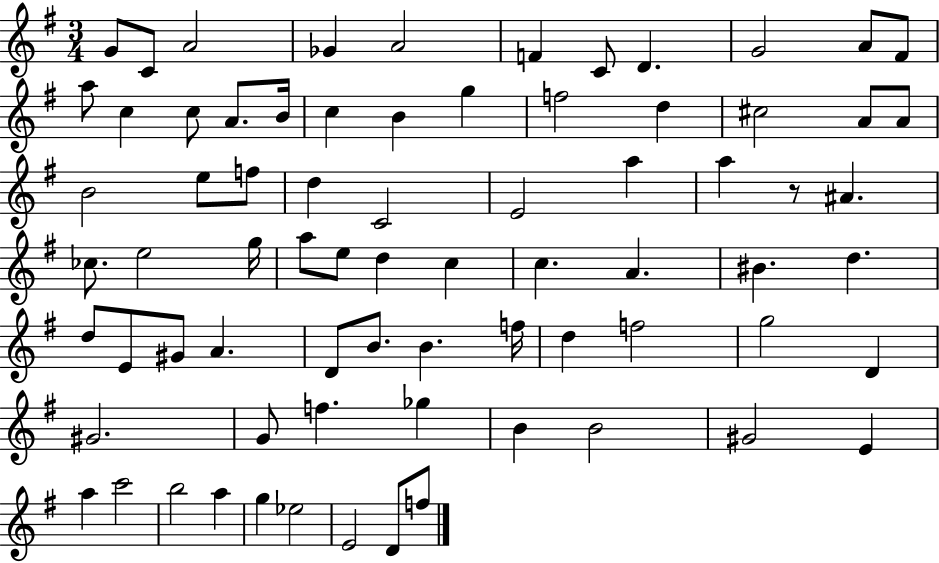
G4/e C4/e A4/h Gb4/q A4/h F4/q C4/e D4/q. G4/h A4/e F#4/e A5/e C5/q C5/e A4/e. B4/s C5/q B4/q G5/q F5/h D5/q C#5/h A4/e A4/e B4/h E5/e F5/e D5/q C4/h E4/h A5/q A5/q R/e A#4/q. Cb5/e. E5/h G5/s A5/e E5/e D5/q C5/q C5/q. A4/q. B#4/q. D5/q. D5/e E4/e G#4/e A4/q. D4/e B4/e. B4/q. F5/s D5/q F5/h G5/h D4/q G#4/h. G4/e F5/q. Gb5/q B4/q B4/h G#4/h E4/q A5/q C6/h B5/h A5/q G5/q Eb5/h E4/h D4/e F5/e